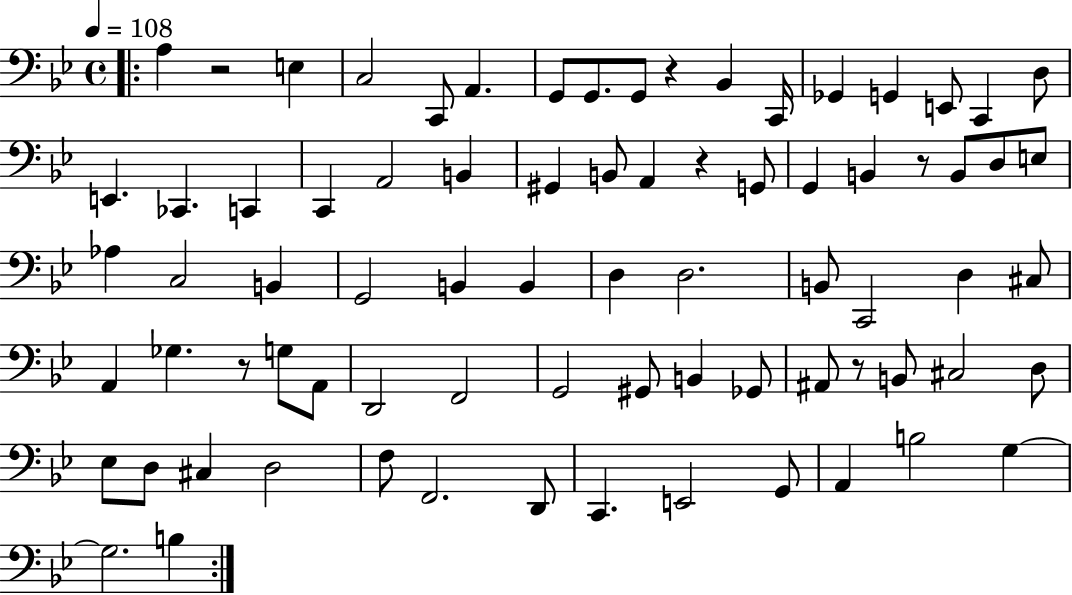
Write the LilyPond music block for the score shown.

{
  \clef bass
  \time 4/4
  \defaultTimeSignature
  \key bes \major
  \tempo 4 = 108
  \repeat volta 2 { \bar ".|:" a4 r2 e4 | c2 c,8 a,4. | g,8 g,8. g,8 r4 bes,4 c,16 | ges,4 g,4 e,8 c,4 d8 | \break e,4. ces,4. c,4 | c,4 a,2 b,4 | gis,4 b,8 a,4 r4 g,8 | g,4 b,4 r8 b,8 d8 e8 | \break aes4 c2 b,4 | g,2 b,4 b,4 | d4 d2. | b,8 c,2 d4 cis8 | \break a,4 ges4. r8 g8 a,8 | d,2 f,2 | g,2 gis,8 b,4 ges,8 | ais,8 r8 b,8 cis2 d8 | \break ees8 d8 cis4 d2 | f8 f,2. d,8 | c,4. e,2 g,8 | a,4 b2 g4~ | \break g2. b4 | }
}